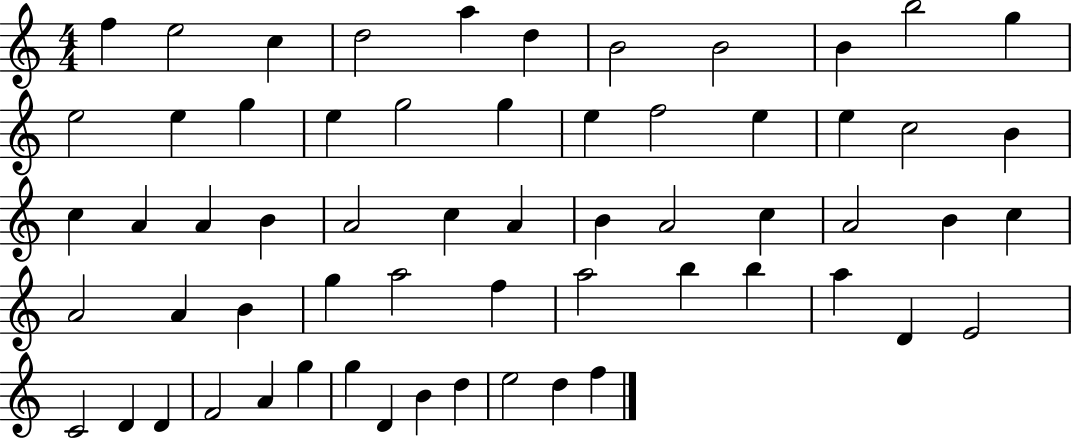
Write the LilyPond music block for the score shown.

{
  \clef treble
  \numericTimeSignature
  \time 4/4
  \key c \major
  f''4 e''2 c''4 | d''2 a''4 d''4 | b'2 b'2 | b'4 b''2 g''4 | \break e''2 e''4 g''4 | e''4 g''2 g''4 | e''4 f''2 e''4 | e''4 c''2 b'4 | \break c''4 a'4 a'4 b'4 | a'2 c''4 a'4 | b'4 a'2 c''4 | a'2 b'4 c''4 | \break a'2 a'4 b'4 | g''4 a''2 f''4 | a''2 b''4 b''4 | a''4 d'4 e'2 | \break c'2 d'4 d'4 | f'2 a'4 g''4 | g''4 d'4 b'4 d''4 | e''2 d''4 f''4 | \break \bar "|."
}